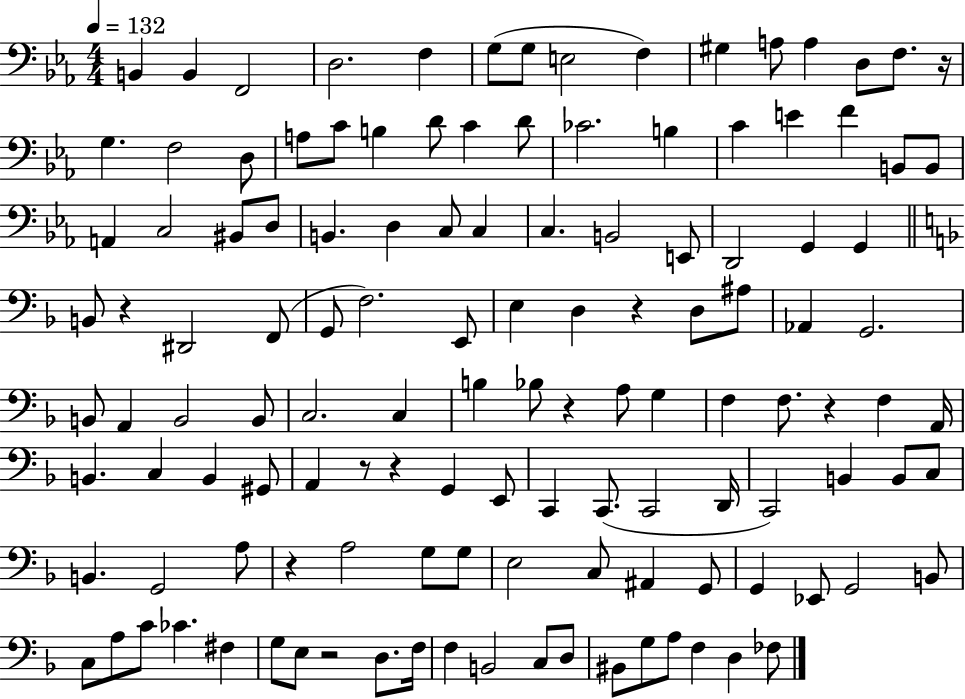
{
  \clef bass
  \numericTimeSignature
  \time 4/4
  \key ees \major
  \tempo 4 = 132
  b,4 b,4 f,2 | d2. f4 | g8( g8 e2 f4) | gis4 a8 a4 d8 f8. r16 | \break g4. f2 d8 | a8 c'8 b4 d'8 c'4 d'8 | ces'2. b4 | c'4 e'4 f'4 b,8 b,8 | \break a,4 c2 bis,8 d8 | b,4. d4 c8 c4 | c4. b,2 e,8 | d,2 g,4 g,4 | \break \bar "||" \break \key d \minor b,8 r4 dis,2 f,8( | g,8 f2.) e,8 | e4 d4 r4 d8 ais8 | aes,4 g,2. | \break b,8 a,4 b,2 b,8 | c2. c4 | b4 bes8 r4 a8 g4 | f4 f8. r4 f4 a,16 | \break b,4. c4 b,4 gis,8 | a,4 r8 r4 g,4 e,8 | c,4 c,8.( c,2 d,16 | c,2) b,4 b,8 c8 | \break b,4. g,2 a8 | r4 a2 g8 g8 | e2 c8 ais,4 g,8 | g,4 ees,8 g,2 b,8 | \break c8 a8 c'8 ces'4. fis4 | g8 e8 r2 d8. f16 | f4 b,2 c8 d8 | bis,8 g8 a8 f4 d4 fes8 | \break \bar "|."
}